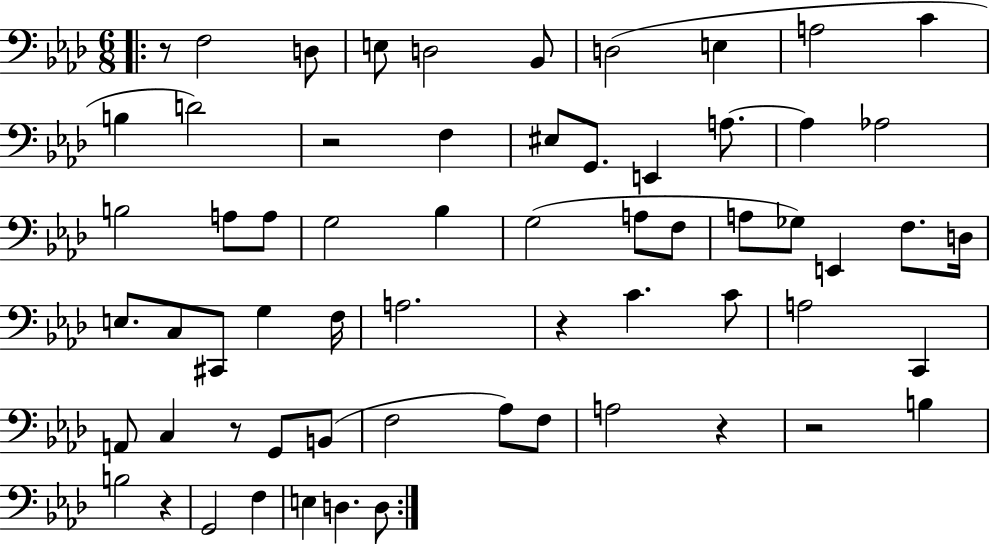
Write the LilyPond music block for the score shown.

{
  \clef bass
  \numericTimeSignature
  \time 6/8
  \key aes \major
  \repeat volta 2 { \bar ".|:" r8 f2 d8 | e8 d2 bes,8 | d2( e4 | a2 c'4 | \break b4 d'2) | r2 f4 | eis8 g,8. e,4 a8.~ | a4 aes2 | \break b2 a8 a8 | g2 bes4 | g2( a8 f8 | a8 ges8) e,4 f8. d16 | \break e8. c8 cis,8 g4 f16 | a2. | r4 c'4. c'8 | a2 c,4 | \break a,8 c4 r8 g,8 b,8( | f2 aes8) f8 | a2 r4 | r2 b4 | \break b2 r4 | g,2 f4 | e4 d4. d8 | }
}